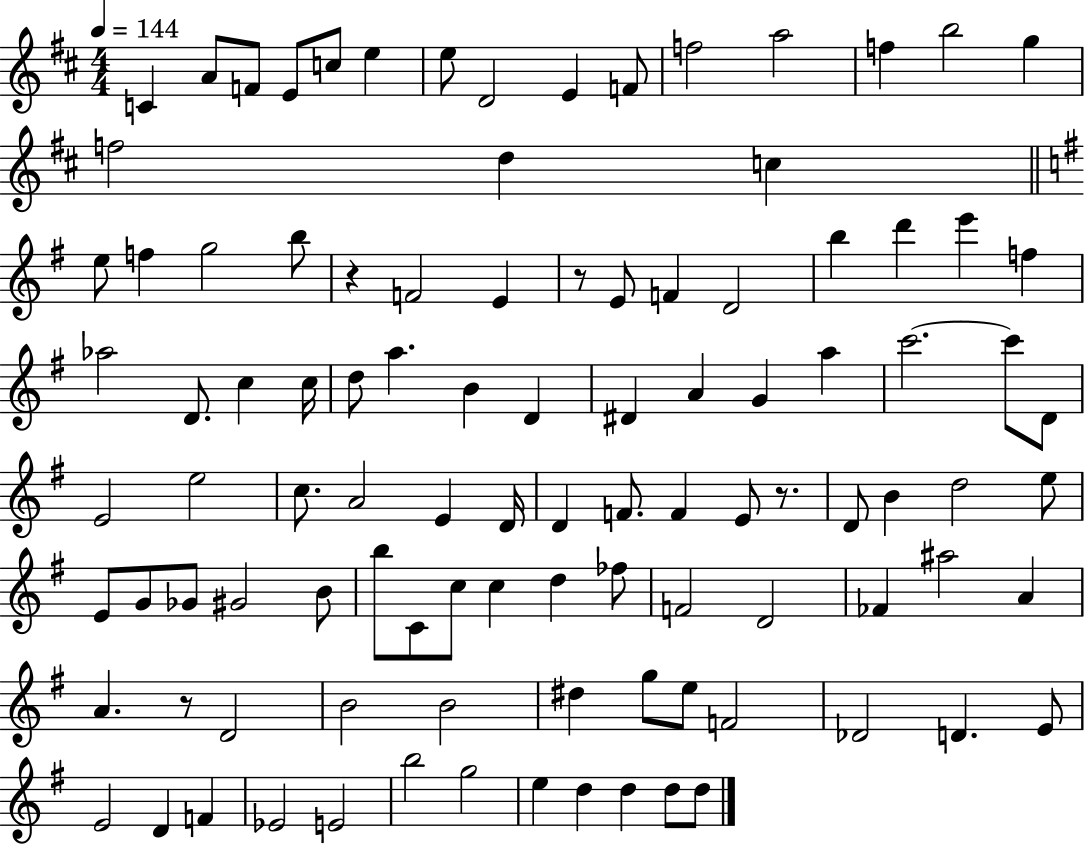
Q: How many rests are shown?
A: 4